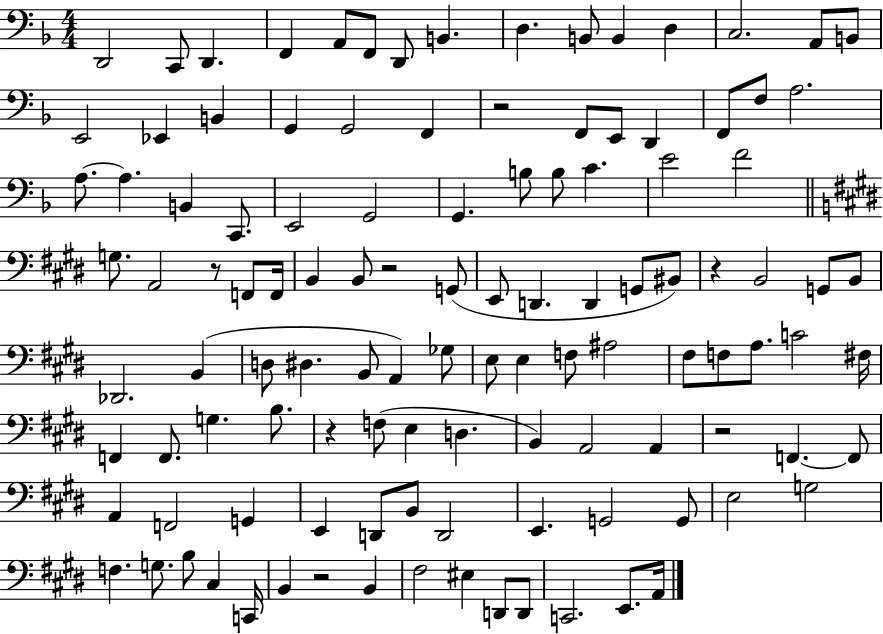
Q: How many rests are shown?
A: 7